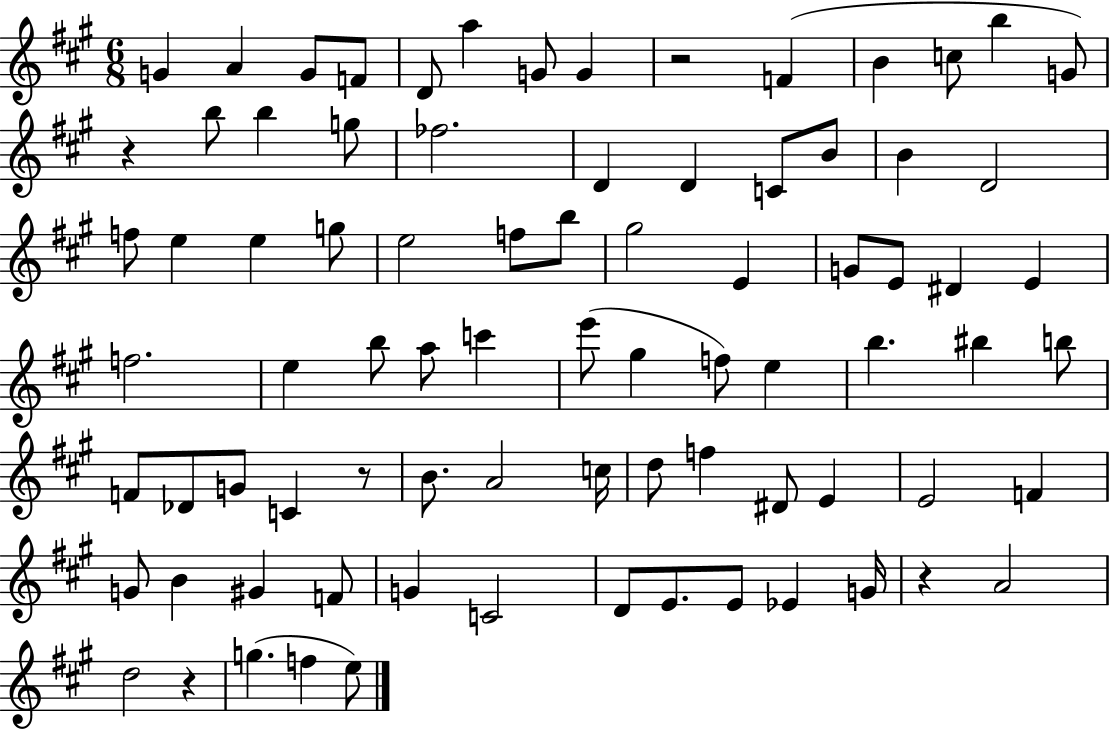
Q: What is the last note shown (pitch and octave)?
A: E5